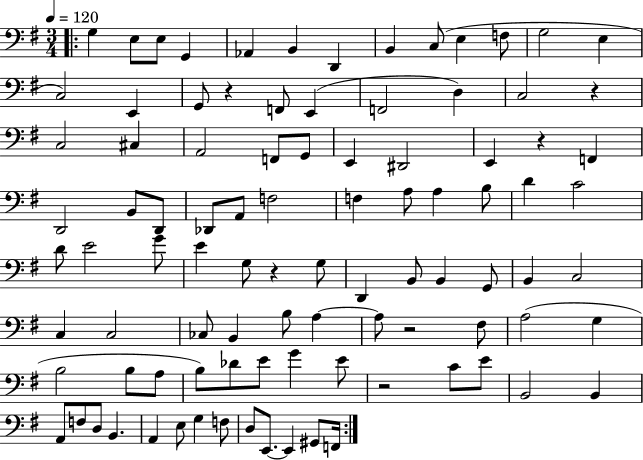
G3/q E3/e E3/e G2/q Ab2/q B2/q D2/q B2/q C3/e E3/q F3/e G3/h E3/q C3/h E2/q G2/e R/q F2/e E2/q F2/h D3/q C3/h R/q C3/h C#3/q A2/h F2/e G2/e E2/q D#2/h E2/q R/q F2/q D2/h B2/e D2/e Db2/e A2/e F3/h F3/q A3/e A3/q B3/e D4/q C4/h D4/e E4/h G4/e E4/q G3/e R/q G3/e D2/q B2/e B2/q G2/e B2/q C3/h C3/q C3/h Cb3/e B2/q B3/e A3/q A3/e R/h F#3/e A3/h G3/q B3/h B3/e A3/e B3/e Db4/e E4/e G4/q E4/e R/h C4/e E4/e B2/h B2/q A2/e F3/e D3/e B2/q. A2/q E3/e G3/q F3/e D3/e E2/e. E2/q G#2/e F2/s